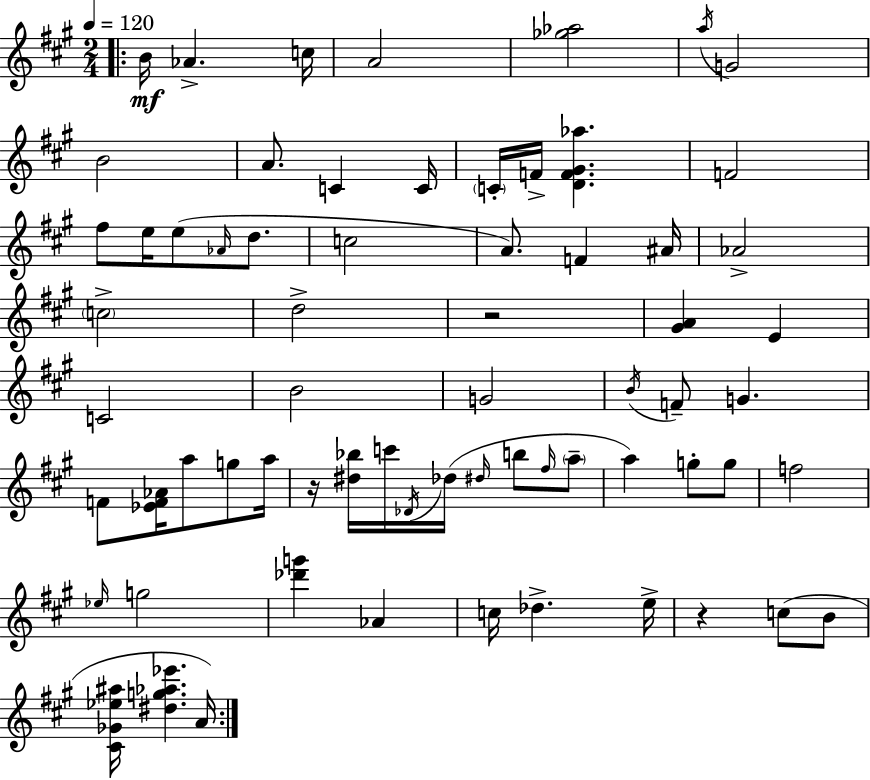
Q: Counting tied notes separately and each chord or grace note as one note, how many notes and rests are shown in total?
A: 67